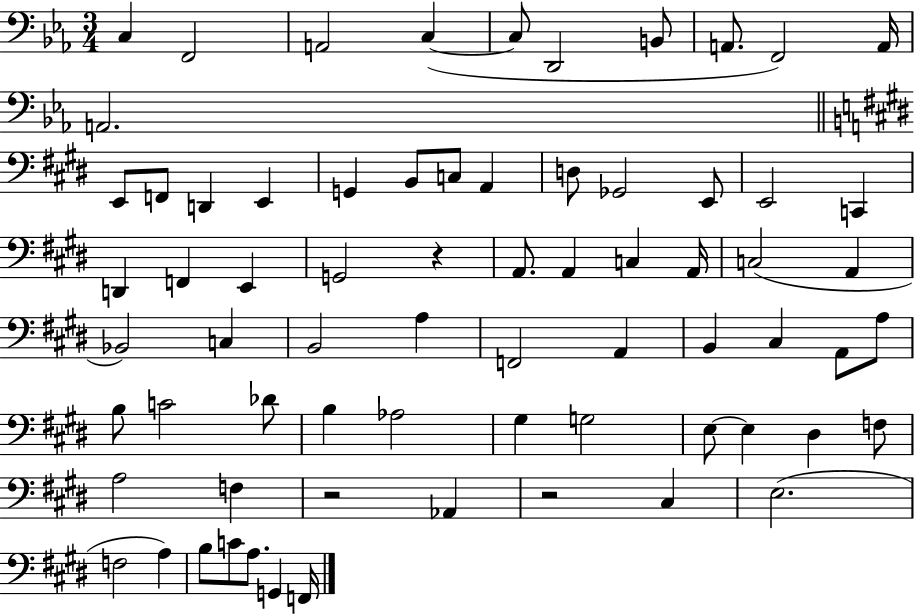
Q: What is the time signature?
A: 3/4